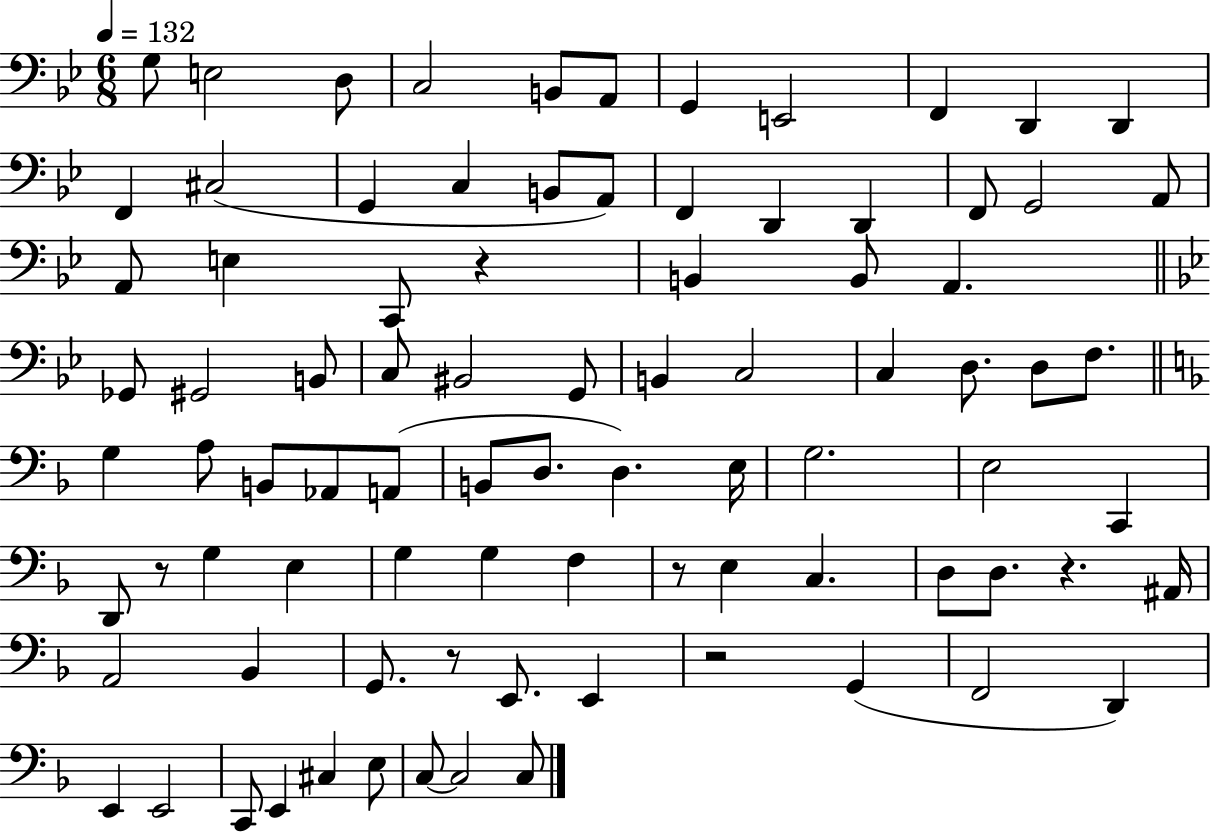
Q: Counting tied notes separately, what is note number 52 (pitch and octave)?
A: E3